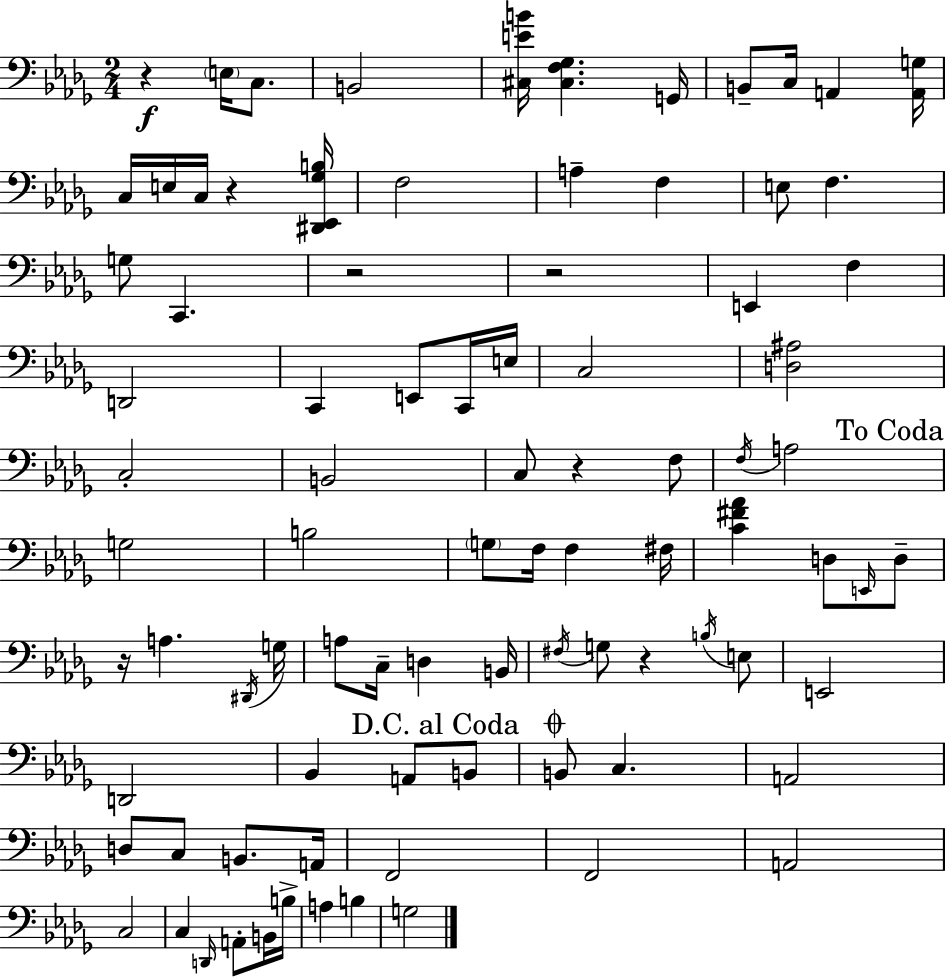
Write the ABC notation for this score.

X:1
T:
M:2/4
L:1/8
K:Bbm clef=bass
!f!z2 =E,/2 C,3/2 | =B,,4 | [^C,=E=B]/2 [^C,F,G,]3 =G,,/2 | !tenuto!=B,, C,/2 =A,,2 [=A,,=G,]/2 |
C,/2 =E,/2 C,/2 z2 [^D,,_E,,G,=B,]/2 | F,4 | !tenuto!=A,2 F,2 | =E, F,3 |
=G, C,,3 | z4 | z4 | =E,,2 F,2 |
=D,,4 | C,,2 =E,, C,,/2 =E,/2 | C,4 | [=D,^A,]4 |
.C,4 | =B,,4 | C, z2 F, | {/F,/2} =A,4 "^To Coda"|
=G,4 | =B,4 | =G, F,/2 F,2 ^F,/2 | [C^FA]2 =D, {=E,,/2} !tenuto!=D, |
z/2 =A,3 {/^D,,/2} =G,/2 | =A, !tenuto!C,/2 =D,2 =B,,/2 | {/^F,/2} =G, z2 {/=B,/2} =E, | =E,,4 |
=D,,4 | B,,2 =A,, =B,, "^D.C. al Coda"| !coda!=B,, C,3 | =A,,4 |
=D, C, =B,,3/2 =A,,/2 | F,,4 | F,,4 | =A,,4 |
C,4 | C,2 {=D,,/2} .=A,, =B,,/2 !accent!=B,/2 | =A,2 =B,2 | =G,4 |]